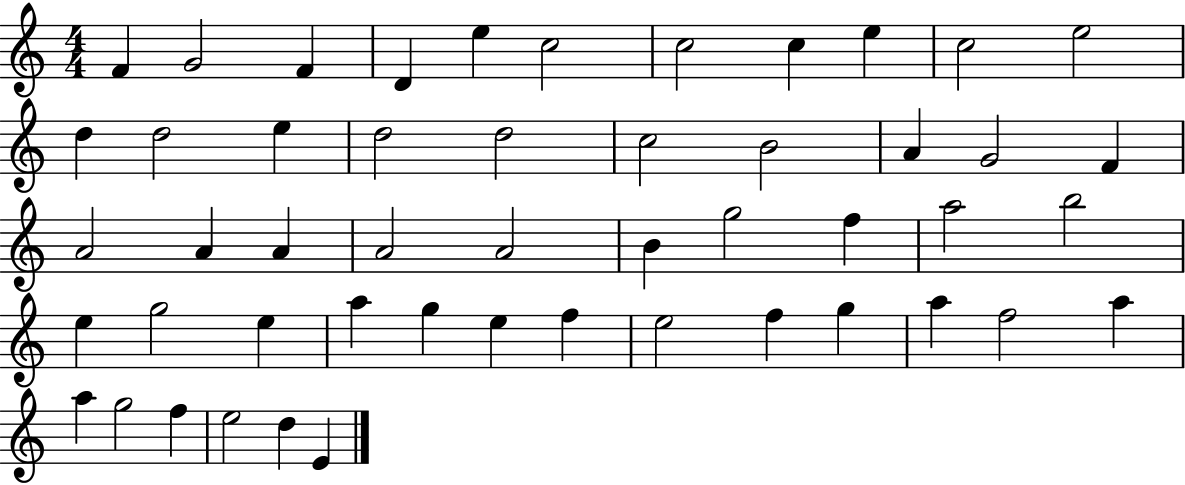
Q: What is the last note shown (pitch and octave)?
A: E4